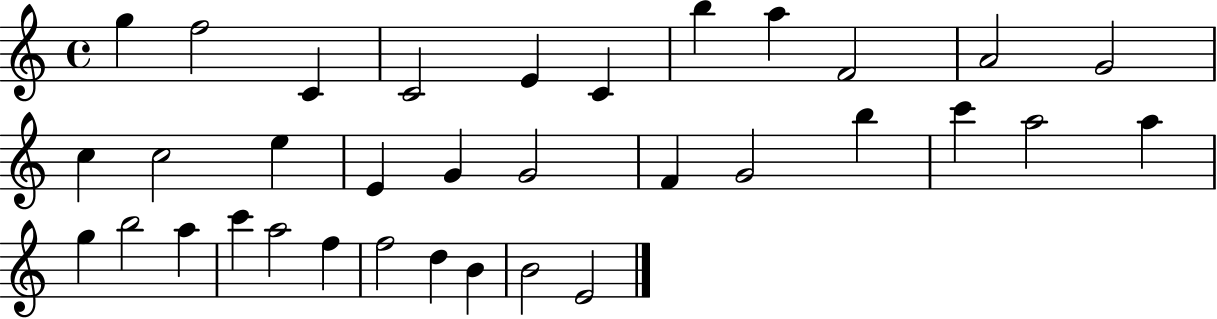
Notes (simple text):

G5/q F5/h C4/q C4/h E4/q C4/q B5/q A5/q F4/h A4/h G4/h C5/q C5/h E5/q E4/q G4/q G4/h F4/q G4/h B5/q C6/q A5/h A5/q G5/q B5/h A5/q C6/q A5/h F5/q F5/h D5/q B4/q B4/h E4/h